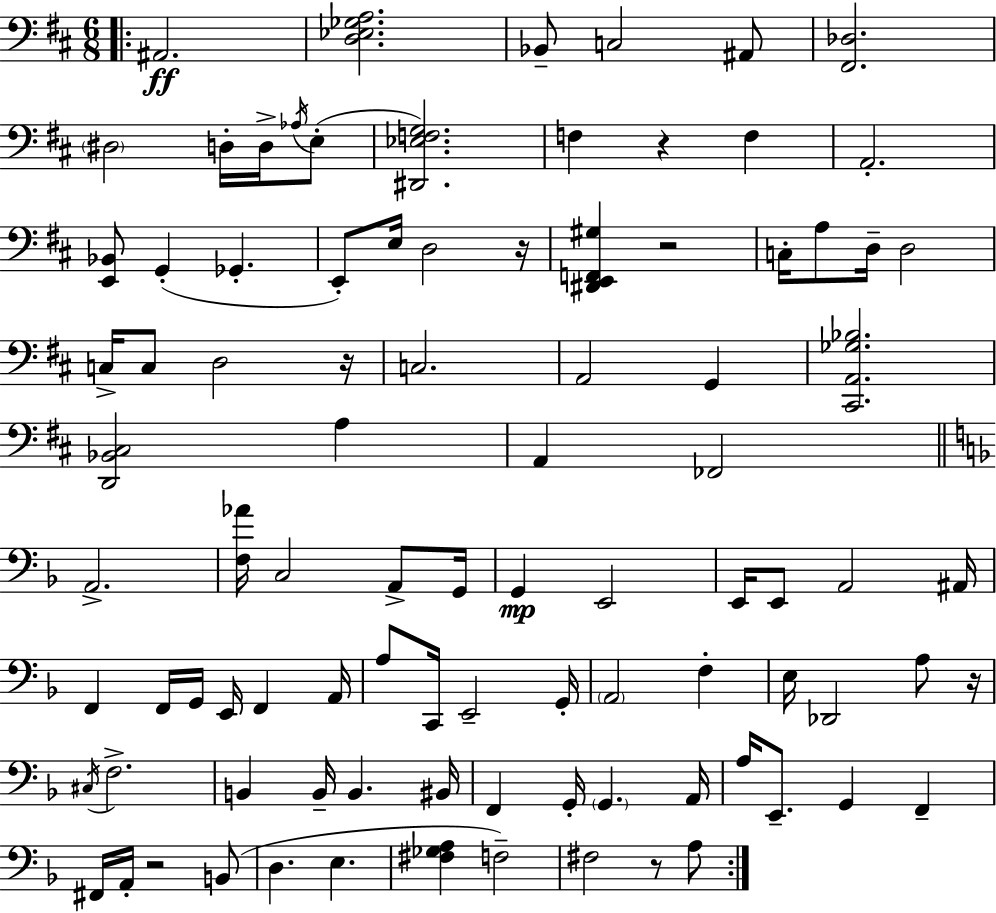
A#2/h. [D3,Eb3,Gb3,A3]/h. Bb2/e C3/h A#2/e [F#2,Db3]/h. D#3/h D3/s D3/s {Ab3/s} E3/e [D#2,Eb3,F3,G3]/h. F3/q R/q F3/q A2/h. [E2,Bb2]/e G2/q Gb2/q. E2/e E3/s D3/h R/s [D#2,E2,F2,G#3]/q R/h C3/s A3/e D3/s D3/h C3/s C3/e D3/h R/s C3/h. A2/h G2/q [C#2,A2,Gb3,Bb3]/h. [D2,Bb2,C#3]/h A3/q A2/q Fb2/h A2/h. [F3,Ab4]/s C3/h A2/e G2/s G2/q E2/h E2/s E2/e A2/h A#2/s F2/q F2/s G2/s E2/s F2/q A2/s A3/e C2/s E2/h G2/s A2/h F3/q E3/s Db2/h A3/e R/s {C#3/s} F3/h. B2/q B2/s B2/q. B#2/s F2/q G2/s G2/q. A2/s A3/s E2/e. G2/q F2/q F#2/s A2/s R/h B2/e D3/q. E3/q. [F#3,Gb3,A3]/q F3/h F#3/h R/e A3/e